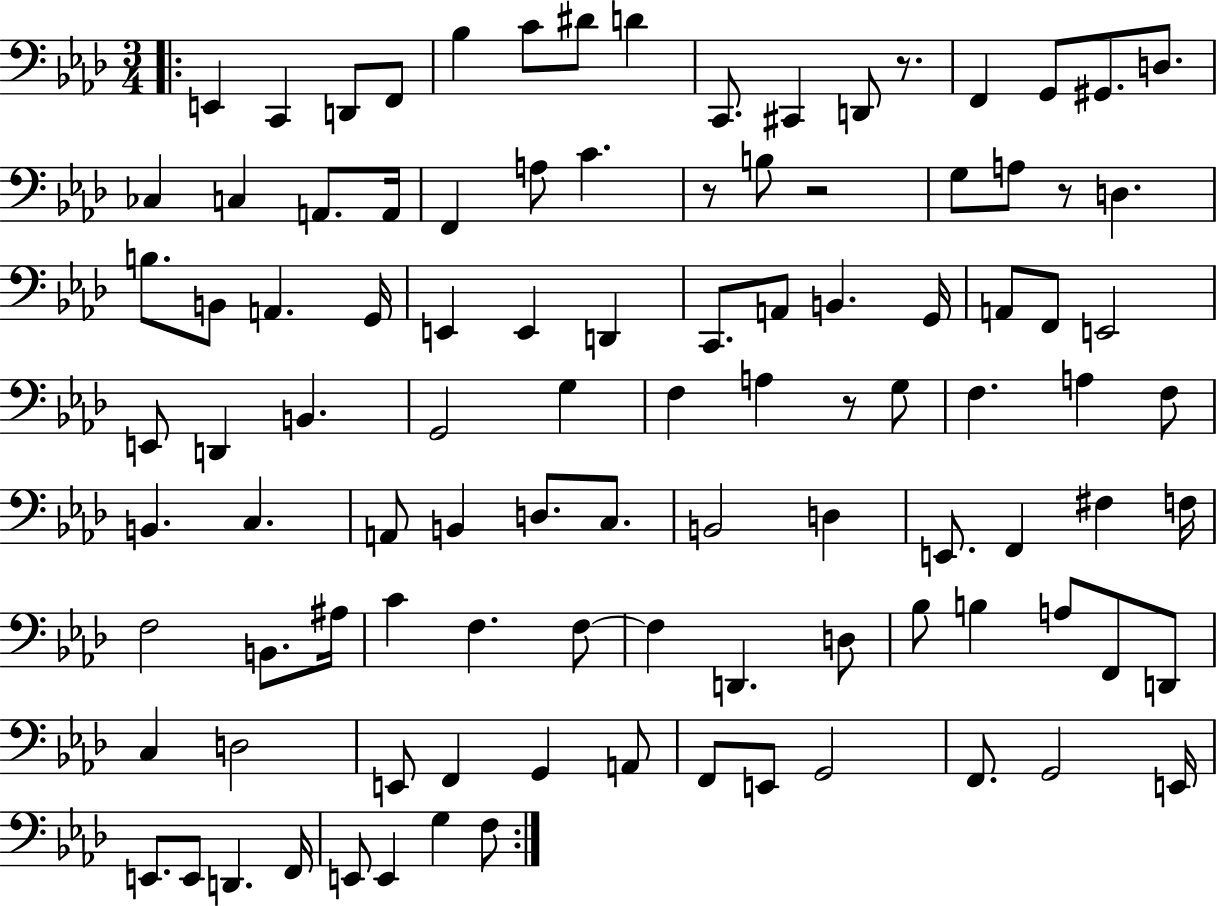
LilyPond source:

{
  \clef bass
  \numericTimeSignature
  \time 3/4
  \key aes \major
  \repeat volta 2 { \bar ".|:" e,4 c,4 d,8 f,8 | bes4 c'8 dis'8 d'4 | c,8. cis,4 d,8 r8. | f,4 g,8 gis,8. d8. | \break ces4 c4 a,8. a,16 | f,4 a8 c'4. | r8 b8 r2 | g8 a8 r8 d4. | \break b8. b,8 a,4. g,16 | e,4 e,4 d,4 | c,8. a,8 b,4. g,16 | a,8 f,8 e,2 | \break e,8 d,4 b,4. | g,2 g4 | f4 a4 r8 g8 | f4. a4 f8 | \break b,4. c4. | a,8 b,4 d8. c8. | b,2 d4 | e,8. f,4 fis4 f16 | \break f2 b,8. ais16 | c'4 f4. f8~ | f4 d,4. d8 | bes8 b4 a8 f,8 d,8 | \break c4 d2 | e,8 f,4 g,4 a,8 | f,8 e,8 g,2 | f,8. g,2 e,16 | \break e,8. e,8 d,4. f,16 | e,8 e,4 g4 f8 | }
}